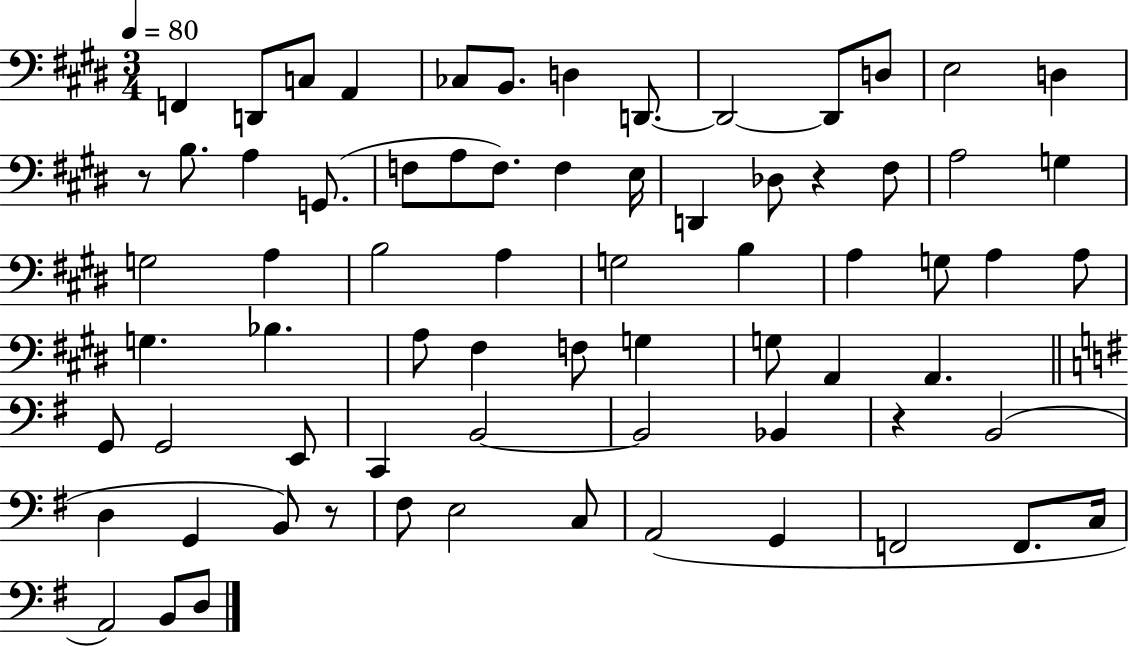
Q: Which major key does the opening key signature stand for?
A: E major